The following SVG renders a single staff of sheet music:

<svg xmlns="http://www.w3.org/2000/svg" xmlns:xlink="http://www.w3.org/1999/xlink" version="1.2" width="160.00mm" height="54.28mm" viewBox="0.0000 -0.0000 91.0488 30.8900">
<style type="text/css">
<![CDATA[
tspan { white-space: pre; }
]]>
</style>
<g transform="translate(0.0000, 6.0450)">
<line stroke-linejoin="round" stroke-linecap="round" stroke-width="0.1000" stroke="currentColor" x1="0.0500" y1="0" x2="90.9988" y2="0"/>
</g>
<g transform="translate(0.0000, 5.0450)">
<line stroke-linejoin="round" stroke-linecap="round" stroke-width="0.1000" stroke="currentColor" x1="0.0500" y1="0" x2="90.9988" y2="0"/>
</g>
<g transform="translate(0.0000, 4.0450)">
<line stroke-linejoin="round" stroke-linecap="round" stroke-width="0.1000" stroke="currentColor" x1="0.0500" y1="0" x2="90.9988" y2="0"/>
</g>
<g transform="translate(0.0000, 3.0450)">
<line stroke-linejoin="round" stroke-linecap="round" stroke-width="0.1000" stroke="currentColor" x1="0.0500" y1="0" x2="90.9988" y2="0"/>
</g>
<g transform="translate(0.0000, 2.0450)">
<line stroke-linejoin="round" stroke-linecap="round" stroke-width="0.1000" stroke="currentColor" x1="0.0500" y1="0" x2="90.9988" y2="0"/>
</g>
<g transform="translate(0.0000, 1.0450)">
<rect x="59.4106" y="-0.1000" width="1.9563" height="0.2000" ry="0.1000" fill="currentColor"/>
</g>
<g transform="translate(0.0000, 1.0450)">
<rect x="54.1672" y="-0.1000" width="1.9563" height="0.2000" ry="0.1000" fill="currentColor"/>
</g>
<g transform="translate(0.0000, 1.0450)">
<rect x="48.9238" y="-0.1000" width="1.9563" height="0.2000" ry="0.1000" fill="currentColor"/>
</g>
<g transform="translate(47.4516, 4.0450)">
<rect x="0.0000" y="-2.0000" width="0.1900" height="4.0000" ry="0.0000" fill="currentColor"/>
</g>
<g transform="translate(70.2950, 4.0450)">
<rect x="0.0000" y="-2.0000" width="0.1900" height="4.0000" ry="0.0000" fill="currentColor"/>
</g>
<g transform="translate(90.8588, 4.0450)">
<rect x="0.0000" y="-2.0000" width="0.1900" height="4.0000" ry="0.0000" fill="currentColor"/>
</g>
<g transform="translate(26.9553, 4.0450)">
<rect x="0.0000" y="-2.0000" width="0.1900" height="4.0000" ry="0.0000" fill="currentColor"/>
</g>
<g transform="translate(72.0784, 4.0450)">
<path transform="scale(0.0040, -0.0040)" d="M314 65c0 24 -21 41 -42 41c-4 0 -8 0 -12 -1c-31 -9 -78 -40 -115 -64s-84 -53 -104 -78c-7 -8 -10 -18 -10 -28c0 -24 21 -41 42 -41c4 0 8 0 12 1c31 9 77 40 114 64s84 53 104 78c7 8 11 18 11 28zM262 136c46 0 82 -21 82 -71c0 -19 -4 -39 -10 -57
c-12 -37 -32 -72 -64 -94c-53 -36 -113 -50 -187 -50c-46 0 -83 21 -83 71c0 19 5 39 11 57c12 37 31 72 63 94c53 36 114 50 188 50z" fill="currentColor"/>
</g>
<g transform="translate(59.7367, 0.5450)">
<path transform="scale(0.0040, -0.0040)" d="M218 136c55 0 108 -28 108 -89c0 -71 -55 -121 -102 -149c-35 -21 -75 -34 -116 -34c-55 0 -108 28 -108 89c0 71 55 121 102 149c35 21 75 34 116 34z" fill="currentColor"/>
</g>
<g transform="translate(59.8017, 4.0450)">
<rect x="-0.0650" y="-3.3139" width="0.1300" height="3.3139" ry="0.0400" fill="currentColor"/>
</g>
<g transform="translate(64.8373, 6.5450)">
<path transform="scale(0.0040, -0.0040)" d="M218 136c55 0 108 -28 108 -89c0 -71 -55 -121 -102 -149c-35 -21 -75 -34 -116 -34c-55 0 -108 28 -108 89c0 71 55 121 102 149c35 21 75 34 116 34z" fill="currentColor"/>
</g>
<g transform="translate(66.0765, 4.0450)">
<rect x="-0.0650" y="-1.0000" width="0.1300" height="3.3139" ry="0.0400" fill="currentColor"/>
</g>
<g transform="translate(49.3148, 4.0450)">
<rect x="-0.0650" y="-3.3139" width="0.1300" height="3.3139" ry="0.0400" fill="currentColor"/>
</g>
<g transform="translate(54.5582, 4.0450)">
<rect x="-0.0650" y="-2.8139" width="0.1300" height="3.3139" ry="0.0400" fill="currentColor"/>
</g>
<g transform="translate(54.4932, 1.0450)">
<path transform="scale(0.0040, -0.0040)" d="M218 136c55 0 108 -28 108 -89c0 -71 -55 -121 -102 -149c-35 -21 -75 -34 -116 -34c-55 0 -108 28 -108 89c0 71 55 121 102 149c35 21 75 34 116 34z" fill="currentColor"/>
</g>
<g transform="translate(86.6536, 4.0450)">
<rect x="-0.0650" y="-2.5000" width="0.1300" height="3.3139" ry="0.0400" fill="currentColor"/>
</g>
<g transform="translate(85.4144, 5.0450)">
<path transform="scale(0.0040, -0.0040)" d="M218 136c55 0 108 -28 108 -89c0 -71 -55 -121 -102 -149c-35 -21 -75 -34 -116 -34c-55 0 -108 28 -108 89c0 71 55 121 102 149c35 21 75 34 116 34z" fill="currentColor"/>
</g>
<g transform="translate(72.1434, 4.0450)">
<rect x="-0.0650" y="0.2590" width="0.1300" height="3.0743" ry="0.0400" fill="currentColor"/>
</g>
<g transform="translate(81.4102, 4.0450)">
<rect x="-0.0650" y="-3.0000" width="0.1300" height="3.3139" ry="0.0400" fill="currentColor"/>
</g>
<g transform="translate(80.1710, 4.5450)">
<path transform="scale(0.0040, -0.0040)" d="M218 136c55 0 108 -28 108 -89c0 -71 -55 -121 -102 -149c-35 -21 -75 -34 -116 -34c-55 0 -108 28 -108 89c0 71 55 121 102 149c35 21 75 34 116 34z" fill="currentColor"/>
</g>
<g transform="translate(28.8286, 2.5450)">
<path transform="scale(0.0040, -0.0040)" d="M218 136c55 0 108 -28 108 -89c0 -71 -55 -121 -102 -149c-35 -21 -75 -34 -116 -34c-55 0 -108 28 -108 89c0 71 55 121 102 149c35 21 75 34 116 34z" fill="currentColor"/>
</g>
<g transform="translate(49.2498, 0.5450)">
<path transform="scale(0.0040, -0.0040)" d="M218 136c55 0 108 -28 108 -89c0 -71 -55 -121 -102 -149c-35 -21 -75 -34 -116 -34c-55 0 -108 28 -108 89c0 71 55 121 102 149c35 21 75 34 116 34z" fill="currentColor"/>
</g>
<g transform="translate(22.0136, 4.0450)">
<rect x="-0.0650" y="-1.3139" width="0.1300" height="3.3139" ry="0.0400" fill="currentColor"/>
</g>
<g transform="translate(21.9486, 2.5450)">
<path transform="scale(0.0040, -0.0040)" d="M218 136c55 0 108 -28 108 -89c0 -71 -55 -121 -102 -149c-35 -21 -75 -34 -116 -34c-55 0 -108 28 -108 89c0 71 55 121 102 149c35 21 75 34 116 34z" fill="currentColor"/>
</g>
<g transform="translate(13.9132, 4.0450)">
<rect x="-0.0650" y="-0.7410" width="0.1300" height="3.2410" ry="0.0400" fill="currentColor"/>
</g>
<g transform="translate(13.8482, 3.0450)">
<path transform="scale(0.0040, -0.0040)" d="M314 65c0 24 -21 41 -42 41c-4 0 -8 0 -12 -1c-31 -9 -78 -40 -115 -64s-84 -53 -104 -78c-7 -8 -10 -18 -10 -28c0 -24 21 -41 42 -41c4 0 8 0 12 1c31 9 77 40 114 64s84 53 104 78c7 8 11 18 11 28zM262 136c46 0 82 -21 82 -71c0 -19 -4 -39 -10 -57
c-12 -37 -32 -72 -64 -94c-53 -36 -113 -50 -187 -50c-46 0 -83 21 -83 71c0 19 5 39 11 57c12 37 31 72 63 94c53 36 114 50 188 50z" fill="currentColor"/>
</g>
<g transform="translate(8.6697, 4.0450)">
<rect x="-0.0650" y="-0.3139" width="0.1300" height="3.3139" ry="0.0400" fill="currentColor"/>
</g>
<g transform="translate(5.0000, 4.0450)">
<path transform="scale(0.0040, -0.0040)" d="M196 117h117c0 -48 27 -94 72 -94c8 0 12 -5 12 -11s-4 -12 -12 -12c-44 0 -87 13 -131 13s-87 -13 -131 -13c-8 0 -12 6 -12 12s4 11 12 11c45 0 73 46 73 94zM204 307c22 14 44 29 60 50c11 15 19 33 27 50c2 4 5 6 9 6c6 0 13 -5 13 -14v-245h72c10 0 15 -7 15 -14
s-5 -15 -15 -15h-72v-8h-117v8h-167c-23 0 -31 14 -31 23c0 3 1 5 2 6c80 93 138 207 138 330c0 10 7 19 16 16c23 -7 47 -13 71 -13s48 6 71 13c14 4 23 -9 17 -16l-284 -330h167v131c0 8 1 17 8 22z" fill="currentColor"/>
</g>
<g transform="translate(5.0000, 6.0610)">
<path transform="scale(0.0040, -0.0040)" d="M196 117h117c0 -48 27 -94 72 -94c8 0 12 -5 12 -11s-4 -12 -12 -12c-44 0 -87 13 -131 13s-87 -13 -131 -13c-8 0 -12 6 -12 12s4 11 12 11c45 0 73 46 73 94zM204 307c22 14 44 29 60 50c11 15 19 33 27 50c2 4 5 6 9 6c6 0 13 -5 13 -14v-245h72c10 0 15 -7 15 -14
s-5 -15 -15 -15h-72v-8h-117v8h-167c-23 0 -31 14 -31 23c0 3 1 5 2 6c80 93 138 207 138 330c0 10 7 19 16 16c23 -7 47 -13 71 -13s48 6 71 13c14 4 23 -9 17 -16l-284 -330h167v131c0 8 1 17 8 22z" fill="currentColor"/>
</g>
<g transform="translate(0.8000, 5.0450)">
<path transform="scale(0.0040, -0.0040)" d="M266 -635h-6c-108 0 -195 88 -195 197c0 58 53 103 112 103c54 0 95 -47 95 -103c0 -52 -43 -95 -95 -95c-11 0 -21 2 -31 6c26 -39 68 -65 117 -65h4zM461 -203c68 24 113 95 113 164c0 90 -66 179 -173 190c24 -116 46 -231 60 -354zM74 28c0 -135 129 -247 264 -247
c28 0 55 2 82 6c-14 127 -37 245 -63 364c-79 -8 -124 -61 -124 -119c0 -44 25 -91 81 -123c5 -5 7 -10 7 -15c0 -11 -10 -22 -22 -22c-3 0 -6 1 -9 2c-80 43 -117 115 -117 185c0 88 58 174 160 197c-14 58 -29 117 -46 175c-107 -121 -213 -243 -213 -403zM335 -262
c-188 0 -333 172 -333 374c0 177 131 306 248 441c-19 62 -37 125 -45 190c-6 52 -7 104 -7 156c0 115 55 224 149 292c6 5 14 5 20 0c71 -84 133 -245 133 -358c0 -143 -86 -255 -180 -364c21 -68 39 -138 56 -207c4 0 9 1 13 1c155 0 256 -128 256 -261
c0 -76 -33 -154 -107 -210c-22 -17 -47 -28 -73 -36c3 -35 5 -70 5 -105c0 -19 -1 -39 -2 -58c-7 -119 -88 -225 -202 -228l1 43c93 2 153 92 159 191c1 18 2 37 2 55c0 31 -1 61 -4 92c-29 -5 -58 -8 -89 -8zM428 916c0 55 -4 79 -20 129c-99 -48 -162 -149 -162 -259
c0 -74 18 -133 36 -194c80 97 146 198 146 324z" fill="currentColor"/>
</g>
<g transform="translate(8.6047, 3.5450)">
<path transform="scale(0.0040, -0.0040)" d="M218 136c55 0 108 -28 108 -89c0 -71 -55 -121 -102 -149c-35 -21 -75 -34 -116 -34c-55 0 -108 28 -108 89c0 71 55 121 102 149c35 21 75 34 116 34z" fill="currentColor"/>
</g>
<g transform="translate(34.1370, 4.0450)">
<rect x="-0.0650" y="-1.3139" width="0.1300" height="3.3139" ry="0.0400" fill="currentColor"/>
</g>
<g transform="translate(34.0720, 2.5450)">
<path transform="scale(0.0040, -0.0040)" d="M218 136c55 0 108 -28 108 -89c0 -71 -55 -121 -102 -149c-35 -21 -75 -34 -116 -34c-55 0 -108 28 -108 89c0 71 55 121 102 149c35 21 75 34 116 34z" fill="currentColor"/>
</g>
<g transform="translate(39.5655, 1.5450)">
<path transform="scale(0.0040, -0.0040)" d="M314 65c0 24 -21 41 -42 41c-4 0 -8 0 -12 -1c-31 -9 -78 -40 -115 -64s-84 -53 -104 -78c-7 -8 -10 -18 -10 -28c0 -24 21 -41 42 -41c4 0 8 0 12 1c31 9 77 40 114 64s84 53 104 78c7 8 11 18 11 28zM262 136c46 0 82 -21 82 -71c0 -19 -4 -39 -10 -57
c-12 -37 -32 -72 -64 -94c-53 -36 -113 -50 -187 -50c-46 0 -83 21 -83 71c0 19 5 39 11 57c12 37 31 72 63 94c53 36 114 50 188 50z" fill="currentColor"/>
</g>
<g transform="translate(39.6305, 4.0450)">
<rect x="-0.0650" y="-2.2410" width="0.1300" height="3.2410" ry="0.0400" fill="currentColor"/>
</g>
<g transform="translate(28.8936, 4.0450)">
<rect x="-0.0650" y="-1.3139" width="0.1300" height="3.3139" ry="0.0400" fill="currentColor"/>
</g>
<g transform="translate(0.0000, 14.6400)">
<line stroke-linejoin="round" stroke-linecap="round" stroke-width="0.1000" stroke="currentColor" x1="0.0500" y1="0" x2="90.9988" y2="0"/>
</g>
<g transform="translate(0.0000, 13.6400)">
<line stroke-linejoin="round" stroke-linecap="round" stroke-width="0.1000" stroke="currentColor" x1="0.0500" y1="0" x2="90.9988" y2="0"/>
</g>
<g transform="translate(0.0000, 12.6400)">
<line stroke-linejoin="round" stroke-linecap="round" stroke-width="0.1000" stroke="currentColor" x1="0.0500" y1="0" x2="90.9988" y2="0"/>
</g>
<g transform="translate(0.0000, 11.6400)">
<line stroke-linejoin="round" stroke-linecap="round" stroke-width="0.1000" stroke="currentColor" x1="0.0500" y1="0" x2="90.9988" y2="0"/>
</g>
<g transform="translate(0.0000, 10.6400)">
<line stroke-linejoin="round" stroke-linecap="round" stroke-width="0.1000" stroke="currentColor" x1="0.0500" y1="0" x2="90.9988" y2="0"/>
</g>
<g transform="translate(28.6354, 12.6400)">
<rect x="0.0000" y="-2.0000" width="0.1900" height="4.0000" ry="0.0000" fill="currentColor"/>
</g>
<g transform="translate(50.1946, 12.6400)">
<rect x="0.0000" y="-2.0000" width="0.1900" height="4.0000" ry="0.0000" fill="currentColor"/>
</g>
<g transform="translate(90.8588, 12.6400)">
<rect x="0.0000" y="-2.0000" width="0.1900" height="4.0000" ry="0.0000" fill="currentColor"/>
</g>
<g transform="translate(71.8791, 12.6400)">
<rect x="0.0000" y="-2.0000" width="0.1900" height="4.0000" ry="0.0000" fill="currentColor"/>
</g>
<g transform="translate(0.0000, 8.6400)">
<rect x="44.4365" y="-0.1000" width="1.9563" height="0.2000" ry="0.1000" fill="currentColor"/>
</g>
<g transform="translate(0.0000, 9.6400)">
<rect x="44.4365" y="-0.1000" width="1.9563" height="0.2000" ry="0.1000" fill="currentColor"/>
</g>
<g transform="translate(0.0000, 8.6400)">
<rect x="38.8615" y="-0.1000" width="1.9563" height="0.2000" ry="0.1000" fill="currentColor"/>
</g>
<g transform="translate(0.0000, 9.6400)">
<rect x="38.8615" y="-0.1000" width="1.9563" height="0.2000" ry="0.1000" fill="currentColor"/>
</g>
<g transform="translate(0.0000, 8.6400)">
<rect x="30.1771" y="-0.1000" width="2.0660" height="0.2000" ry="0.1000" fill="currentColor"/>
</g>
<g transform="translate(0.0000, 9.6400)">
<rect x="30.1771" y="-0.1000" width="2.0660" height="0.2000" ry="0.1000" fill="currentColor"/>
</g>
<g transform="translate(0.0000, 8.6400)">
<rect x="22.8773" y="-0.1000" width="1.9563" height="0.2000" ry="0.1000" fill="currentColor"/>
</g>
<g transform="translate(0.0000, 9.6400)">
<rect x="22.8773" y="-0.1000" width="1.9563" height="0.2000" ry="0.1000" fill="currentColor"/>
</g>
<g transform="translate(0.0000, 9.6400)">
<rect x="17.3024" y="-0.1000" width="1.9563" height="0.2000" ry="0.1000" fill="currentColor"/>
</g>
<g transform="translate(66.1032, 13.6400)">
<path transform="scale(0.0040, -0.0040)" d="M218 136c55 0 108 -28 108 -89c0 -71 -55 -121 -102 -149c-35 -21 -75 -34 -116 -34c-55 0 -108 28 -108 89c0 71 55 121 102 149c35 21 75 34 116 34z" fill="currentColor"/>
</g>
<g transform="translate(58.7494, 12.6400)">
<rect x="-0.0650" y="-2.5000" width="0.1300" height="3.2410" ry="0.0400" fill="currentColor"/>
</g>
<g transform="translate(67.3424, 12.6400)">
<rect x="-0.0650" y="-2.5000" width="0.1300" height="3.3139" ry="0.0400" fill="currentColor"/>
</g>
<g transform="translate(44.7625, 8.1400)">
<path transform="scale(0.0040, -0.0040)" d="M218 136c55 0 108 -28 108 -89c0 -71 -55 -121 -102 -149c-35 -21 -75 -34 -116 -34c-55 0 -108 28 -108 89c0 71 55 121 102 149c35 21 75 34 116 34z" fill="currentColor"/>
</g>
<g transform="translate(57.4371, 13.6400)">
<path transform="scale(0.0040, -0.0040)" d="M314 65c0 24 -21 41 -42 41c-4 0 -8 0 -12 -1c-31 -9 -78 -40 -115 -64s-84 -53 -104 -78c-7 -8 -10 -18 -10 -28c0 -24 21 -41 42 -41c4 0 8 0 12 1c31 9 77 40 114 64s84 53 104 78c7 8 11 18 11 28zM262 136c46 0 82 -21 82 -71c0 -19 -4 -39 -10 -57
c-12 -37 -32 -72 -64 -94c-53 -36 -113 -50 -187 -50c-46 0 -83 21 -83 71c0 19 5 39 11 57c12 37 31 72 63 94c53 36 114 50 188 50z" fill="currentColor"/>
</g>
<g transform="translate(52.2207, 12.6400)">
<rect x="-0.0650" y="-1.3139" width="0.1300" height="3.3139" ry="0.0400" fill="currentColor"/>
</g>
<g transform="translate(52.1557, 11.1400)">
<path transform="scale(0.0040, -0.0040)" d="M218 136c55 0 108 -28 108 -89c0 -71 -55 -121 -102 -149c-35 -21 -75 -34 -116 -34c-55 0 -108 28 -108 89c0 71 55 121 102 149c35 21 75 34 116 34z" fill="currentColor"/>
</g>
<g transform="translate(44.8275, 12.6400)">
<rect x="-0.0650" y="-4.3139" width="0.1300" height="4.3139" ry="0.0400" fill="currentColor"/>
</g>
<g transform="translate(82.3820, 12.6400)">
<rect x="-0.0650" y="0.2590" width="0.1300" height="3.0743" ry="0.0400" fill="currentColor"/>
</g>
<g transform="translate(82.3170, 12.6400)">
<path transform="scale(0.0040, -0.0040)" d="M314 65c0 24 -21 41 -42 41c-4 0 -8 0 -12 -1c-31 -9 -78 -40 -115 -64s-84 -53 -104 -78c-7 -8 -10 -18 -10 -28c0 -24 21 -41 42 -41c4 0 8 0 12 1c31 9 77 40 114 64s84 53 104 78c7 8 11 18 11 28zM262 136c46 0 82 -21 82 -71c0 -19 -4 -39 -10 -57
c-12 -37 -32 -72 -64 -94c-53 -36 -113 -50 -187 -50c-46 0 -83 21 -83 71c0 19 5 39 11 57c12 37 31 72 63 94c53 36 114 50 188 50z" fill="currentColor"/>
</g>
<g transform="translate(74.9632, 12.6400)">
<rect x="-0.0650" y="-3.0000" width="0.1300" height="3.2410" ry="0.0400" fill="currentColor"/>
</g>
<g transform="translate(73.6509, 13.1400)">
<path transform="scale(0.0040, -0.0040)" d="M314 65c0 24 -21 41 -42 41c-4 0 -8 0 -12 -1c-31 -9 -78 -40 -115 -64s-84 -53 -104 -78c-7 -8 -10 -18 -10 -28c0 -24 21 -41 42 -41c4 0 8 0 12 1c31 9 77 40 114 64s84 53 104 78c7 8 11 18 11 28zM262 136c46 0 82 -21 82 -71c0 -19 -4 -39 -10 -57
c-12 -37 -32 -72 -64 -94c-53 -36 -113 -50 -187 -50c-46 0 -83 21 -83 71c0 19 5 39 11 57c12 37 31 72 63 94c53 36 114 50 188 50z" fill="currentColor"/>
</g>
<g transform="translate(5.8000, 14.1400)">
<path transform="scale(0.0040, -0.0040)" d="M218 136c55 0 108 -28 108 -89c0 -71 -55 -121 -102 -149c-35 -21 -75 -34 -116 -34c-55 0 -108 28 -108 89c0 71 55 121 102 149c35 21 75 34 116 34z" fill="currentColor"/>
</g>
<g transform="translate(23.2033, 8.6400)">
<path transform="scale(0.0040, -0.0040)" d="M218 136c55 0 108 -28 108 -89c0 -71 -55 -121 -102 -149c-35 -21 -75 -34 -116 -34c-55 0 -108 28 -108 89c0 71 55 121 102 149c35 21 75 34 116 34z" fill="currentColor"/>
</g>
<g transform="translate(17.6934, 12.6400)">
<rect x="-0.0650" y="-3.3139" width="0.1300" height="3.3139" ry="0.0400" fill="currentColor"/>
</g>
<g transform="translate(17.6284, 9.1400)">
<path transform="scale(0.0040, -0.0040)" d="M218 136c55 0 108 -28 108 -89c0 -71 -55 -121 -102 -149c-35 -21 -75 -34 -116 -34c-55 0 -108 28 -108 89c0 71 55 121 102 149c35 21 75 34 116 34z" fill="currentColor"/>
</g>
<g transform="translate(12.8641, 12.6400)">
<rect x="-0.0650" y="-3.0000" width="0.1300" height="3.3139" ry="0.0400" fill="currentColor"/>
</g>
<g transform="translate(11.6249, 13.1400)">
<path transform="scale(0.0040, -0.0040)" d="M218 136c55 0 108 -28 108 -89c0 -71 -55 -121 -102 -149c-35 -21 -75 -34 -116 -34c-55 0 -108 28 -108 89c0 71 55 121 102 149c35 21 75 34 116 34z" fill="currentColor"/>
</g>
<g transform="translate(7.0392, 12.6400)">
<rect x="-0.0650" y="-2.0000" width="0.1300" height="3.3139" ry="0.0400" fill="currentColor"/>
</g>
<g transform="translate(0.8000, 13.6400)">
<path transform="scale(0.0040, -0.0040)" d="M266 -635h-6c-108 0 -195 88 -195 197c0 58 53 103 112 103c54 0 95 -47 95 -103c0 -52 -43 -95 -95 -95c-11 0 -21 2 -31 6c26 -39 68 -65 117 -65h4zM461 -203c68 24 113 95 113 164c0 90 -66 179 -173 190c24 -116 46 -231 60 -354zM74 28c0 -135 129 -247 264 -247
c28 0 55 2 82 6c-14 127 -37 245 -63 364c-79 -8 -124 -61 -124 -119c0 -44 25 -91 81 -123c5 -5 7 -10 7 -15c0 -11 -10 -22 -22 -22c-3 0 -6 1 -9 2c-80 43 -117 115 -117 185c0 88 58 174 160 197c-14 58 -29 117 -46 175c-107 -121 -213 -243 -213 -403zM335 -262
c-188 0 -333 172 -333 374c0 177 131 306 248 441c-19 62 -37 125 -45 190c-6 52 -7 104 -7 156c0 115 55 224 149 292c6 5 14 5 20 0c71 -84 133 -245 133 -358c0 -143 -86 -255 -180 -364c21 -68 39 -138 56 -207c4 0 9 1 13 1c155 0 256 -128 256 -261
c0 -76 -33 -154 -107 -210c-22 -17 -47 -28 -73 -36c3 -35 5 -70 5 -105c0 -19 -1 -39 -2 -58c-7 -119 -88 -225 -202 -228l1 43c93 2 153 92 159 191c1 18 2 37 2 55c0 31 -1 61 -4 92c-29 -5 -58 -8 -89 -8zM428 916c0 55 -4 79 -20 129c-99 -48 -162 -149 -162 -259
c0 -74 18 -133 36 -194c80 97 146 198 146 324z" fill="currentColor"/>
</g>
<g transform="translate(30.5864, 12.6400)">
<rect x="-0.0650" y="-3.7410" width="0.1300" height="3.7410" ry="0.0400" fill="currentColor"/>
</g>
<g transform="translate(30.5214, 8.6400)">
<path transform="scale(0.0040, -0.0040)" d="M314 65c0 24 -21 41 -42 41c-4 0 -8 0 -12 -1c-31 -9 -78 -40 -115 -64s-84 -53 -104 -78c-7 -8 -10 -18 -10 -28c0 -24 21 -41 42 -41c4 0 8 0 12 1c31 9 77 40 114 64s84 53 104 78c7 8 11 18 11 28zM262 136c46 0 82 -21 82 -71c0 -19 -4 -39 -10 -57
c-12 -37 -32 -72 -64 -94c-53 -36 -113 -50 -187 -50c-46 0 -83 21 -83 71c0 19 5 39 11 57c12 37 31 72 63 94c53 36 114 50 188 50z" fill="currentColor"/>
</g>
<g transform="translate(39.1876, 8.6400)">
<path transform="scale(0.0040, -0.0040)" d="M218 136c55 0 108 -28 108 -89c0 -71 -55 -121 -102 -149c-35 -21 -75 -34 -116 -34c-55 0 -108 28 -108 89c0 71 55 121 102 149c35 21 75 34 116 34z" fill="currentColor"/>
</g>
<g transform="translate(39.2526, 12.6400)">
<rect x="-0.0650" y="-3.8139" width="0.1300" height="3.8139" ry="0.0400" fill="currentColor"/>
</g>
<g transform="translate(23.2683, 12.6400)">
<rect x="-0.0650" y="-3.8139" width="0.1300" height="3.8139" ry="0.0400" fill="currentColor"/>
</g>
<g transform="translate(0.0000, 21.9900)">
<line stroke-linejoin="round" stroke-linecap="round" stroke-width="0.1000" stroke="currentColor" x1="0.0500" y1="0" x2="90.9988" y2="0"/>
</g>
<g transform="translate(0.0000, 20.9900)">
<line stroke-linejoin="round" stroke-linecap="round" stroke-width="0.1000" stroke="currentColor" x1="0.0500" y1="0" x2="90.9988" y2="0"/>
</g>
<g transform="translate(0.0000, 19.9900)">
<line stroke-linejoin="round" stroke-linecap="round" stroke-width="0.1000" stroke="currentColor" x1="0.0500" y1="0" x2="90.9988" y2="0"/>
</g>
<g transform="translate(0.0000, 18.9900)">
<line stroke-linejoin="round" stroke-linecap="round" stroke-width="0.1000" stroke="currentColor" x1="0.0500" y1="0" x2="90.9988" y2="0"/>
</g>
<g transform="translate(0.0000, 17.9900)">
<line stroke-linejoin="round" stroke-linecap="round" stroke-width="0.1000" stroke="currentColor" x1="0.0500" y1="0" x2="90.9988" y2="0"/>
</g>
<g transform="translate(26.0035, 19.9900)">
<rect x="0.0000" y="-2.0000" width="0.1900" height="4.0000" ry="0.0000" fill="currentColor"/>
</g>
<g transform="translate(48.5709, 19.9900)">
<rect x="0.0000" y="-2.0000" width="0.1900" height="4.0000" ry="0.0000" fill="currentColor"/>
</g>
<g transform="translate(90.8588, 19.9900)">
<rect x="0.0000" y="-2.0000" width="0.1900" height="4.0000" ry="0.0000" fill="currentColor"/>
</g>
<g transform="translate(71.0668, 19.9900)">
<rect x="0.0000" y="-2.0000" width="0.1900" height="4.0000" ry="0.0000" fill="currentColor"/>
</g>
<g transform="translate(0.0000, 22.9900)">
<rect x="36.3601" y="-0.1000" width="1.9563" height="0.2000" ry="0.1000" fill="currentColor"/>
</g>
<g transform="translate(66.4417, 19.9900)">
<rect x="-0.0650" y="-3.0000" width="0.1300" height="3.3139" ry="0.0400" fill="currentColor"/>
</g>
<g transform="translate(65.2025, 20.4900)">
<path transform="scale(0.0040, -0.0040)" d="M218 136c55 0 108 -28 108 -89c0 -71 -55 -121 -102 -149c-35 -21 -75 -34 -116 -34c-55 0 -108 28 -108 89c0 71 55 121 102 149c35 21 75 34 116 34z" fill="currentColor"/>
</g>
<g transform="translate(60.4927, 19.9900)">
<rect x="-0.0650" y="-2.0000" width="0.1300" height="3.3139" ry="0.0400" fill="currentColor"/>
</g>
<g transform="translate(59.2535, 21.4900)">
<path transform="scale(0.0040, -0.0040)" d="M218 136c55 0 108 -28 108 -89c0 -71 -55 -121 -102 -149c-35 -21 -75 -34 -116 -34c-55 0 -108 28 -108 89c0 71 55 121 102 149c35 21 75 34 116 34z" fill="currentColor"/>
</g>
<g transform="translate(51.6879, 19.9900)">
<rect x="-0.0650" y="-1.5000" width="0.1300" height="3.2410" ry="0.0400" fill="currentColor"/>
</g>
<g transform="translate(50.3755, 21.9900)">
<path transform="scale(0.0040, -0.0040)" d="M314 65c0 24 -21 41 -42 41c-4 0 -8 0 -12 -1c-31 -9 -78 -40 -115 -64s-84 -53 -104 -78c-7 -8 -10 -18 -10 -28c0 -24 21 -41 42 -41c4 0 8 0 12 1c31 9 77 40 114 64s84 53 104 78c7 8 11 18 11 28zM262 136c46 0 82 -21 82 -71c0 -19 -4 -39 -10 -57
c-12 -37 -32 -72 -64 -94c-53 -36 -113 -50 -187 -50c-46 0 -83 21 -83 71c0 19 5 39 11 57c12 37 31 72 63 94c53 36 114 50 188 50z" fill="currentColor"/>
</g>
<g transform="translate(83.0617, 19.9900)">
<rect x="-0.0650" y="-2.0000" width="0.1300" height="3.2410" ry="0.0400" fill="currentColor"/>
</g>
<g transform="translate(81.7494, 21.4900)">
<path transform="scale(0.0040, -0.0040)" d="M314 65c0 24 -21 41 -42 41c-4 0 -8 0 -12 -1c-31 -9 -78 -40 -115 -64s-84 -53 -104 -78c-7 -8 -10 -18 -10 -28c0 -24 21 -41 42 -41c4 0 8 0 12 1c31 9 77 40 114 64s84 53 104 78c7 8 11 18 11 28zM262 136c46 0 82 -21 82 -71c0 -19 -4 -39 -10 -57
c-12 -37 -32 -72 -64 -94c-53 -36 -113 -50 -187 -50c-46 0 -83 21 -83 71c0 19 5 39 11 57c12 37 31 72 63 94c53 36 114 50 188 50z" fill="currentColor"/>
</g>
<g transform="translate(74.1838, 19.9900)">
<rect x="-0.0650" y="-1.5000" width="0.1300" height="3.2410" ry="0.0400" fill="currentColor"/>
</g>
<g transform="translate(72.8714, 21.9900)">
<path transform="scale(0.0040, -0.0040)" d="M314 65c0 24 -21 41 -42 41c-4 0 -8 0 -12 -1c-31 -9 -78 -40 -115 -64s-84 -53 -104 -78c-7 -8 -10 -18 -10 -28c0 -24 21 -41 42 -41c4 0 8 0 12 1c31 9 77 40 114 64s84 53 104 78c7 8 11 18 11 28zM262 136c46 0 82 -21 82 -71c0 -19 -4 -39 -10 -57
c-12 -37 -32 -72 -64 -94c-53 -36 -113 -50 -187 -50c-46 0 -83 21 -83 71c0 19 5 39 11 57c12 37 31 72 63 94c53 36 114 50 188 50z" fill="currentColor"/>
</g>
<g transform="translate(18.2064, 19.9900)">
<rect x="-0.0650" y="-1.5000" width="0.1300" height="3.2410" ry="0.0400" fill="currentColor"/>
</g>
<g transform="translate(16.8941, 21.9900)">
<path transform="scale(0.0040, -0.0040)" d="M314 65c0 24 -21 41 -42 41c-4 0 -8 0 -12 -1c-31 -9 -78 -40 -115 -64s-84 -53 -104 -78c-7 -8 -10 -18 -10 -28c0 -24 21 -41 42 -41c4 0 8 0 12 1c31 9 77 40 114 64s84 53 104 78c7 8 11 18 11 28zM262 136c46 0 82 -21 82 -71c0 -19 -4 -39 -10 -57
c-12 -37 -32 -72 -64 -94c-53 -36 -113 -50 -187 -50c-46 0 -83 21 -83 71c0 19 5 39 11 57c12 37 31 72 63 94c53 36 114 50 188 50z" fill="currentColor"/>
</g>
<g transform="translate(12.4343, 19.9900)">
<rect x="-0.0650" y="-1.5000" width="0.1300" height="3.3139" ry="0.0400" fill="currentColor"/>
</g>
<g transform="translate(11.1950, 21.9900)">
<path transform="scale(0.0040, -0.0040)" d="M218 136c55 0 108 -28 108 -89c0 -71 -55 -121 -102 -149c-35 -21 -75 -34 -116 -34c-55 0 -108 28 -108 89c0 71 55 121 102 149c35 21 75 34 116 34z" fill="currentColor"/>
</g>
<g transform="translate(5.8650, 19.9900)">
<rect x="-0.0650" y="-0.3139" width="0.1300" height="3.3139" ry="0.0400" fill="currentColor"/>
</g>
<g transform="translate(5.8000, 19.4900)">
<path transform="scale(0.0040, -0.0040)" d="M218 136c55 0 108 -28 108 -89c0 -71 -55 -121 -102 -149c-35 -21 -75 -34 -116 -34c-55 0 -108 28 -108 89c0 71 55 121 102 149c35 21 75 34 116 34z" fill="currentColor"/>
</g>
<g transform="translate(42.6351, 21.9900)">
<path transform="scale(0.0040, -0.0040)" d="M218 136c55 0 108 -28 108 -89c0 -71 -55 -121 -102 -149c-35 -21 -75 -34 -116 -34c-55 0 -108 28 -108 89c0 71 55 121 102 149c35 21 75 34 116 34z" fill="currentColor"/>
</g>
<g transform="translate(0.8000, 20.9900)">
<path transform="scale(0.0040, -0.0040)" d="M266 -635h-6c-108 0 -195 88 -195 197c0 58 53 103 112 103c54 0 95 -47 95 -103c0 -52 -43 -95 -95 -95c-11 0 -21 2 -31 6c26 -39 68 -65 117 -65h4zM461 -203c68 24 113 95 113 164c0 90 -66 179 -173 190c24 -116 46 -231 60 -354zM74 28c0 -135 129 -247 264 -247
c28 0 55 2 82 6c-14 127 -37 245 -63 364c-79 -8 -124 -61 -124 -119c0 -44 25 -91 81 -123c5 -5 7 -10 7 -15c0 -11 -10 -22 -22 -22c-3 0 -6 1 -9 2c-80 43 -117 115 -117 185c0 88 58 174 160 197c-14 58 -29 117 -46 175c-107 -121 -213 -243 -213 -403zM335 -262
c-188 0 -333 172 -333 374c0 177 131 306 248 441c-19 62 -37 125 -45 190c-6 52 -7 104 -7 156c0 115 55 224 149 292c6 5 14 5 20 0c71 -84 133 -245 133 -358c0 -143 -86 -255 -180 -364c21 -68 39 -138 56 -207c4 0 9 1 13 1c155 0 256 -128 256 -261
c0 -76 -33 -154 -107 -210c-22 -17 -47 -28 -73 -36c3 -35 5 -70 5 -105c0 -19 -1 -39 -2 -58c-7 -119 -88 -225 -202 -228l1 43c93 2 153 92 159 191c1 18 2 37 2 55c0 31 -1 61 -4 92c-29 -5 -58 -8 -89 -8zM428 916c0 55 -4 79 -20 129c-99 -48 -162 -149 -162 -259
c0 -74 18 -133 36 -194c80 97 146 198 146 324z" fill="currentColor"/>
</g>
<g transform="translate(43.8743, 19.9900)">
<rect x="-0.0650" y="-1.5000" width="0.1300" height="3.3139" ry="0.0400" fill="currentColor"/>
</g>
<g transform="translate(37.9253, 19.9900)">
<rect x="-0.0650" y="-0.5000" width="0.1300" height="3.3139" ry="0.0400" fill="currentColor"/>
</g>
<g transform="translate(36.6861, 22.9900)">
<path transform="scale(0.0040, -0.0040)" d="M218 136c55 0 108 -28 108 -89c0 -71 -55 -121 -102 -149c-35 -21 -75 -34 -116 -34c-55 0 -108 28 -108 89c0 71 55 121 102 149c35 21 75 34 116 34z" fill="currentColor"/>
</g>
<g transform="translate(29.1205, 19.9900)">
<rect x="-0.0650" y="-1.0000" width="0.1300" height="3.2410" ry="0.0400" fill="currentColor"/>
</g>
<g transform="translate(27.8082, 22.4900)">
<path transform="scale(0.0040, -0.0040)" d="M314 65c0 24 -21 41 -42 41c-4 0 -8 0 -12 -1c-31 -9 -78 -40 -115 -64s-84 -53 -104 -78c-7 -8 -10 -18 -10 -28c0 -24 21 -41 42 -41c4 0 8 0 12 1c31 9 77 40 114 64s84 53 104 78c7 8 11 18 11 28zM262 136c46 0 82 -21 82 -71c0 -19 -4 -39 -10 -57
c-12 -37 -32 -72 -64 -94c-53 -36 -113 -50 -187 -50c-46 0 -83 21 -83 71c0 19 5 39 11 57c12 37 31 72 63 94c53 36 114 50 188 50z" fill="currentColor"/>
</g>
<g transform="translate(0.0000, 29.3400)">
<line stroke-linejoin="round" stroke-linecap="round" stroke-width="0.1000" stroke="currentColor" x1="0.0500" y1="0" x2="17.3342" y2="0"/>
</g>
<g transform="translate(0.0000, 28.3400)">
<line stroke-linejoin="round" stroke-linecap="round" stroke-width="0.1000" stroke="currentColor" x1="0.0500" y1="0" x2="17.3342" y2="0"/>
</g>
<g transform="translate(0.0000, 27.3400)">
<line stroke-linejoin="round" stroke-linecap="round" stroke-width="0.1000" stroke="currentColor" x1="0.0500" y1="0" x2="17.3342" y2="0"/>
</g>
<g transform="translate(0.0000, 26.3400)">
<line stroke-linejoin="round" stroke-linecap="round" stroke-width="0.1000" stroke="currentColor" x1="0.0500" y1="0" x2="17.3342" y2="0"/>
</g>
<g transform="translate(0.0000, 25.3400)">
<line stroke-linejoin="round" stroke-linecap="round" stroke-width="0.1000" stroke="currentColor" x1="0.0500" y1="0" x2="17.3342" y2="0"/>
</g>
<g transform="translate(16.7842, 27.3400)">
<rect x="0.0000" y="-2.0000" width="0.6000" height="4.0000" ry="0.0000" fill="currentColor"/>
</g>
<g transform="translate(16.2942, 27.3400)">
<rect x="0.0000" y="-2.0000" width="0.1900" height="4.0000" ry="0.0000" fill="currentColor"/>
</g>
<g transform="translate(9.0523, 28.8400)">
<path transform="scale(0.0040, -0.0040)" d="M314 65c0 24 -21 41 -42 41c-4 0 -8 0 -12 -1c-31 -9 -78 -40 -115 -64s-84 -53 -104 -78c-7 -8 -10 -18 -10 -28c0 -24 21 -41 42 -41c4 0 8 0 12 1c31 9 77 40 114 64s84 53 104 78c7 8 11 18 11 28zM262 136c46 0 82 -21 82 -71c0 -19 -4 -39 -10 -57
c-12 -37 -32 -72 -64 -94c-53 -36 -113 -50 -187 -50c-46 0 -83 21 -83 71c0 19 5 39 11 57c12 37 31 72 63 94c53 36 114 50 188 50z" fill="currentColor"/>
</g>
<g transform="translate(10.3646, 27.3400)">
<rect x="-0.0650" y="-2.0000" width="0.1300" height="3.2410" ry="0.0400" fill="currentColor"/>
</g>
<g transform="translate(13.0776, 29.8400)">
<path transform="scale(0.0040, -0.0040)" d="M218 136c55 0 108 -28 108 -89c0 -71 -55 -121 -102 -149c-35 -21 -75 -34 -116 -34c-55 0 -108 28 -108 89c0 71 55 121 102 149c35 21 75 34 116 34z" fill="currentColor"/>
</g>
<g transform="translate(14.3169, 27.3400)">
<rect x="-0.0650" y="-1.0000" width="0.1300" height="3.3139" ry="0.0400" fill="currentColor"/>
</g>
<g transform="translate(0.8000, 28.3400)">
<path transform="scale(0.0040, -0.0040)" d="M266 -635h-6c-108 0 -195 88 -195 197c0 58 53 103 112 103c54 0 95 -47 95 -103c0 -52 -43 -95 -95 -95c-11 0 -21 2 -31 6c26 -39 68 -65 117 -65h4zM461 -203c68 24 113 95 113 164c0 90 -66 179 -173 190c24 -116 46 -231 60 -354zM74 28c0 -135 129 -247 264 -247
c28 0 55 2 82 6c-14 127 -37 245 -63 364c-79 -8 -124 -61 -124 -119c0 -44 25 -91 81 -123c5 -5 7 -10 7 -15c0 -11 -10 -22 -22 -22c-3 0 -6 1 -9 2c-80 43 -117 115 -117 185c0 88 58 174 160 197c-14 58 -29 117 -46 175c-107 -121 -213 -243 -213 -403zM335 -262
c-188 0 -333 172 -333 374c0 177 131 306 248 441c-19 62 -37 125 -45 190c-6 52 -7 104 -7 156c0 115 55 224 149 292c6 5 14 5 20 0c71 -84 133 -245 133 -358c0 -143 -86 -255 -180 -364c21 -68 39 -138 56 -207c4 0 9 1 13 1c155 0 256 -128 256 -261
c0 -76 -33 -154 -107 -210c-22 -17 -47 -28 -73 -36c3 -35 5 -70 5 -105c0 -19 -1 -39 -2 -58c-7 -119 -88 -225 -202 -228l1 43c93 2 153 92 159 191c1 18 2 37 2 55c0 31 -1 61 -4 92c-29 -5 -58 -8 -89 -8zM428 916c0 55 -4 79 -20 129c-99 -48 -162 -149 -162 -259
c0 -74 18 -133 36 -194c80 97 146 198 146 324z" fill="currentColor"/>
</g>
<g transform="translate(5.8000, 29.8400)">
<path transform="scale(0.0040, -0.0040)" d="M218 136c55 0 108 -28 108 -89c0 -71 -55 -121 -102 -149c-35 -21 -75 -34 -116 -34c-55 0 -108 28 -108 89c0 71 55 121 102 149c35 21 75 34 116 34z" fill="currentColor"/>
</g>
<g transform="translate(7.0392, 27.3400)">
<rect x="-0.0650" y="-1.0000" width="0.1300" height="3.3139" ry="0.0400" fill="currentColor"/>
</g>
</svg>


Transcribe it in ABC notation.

X:1
T:
M:4/4
L:1/8
K:C
c2 d4 e2 | e2 e2 g4 | b2 a2 b2 D2 | B4 A2 G2 |
F2 A2 b2 c'2 | c'4 c'2 d'2 | e2 G4 G2 | A4 B4 |
c2 E2 E4 | D4 C2 E2 | E4 F2 A2 | E4 F4 |
D2 F4 D2 |]